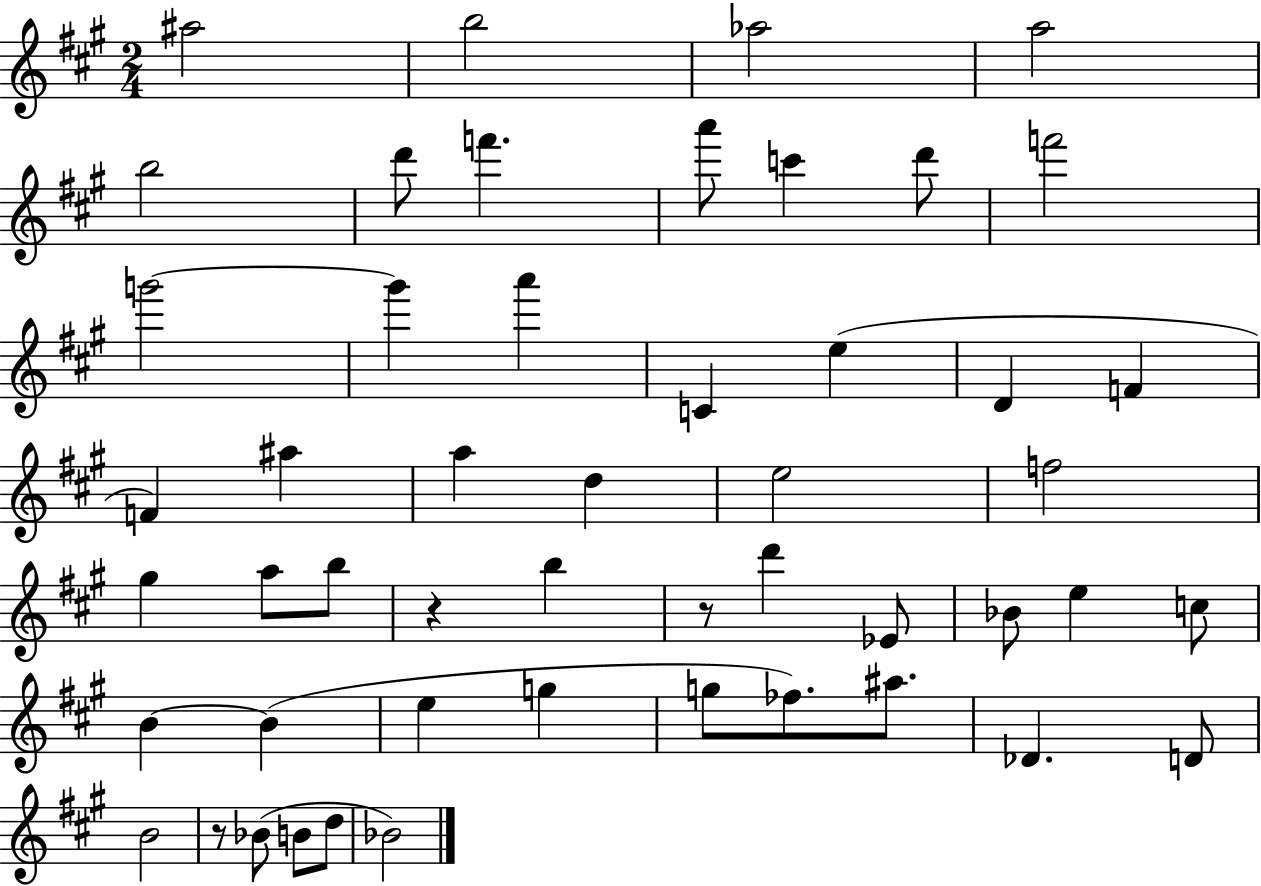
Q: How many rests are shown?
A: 3